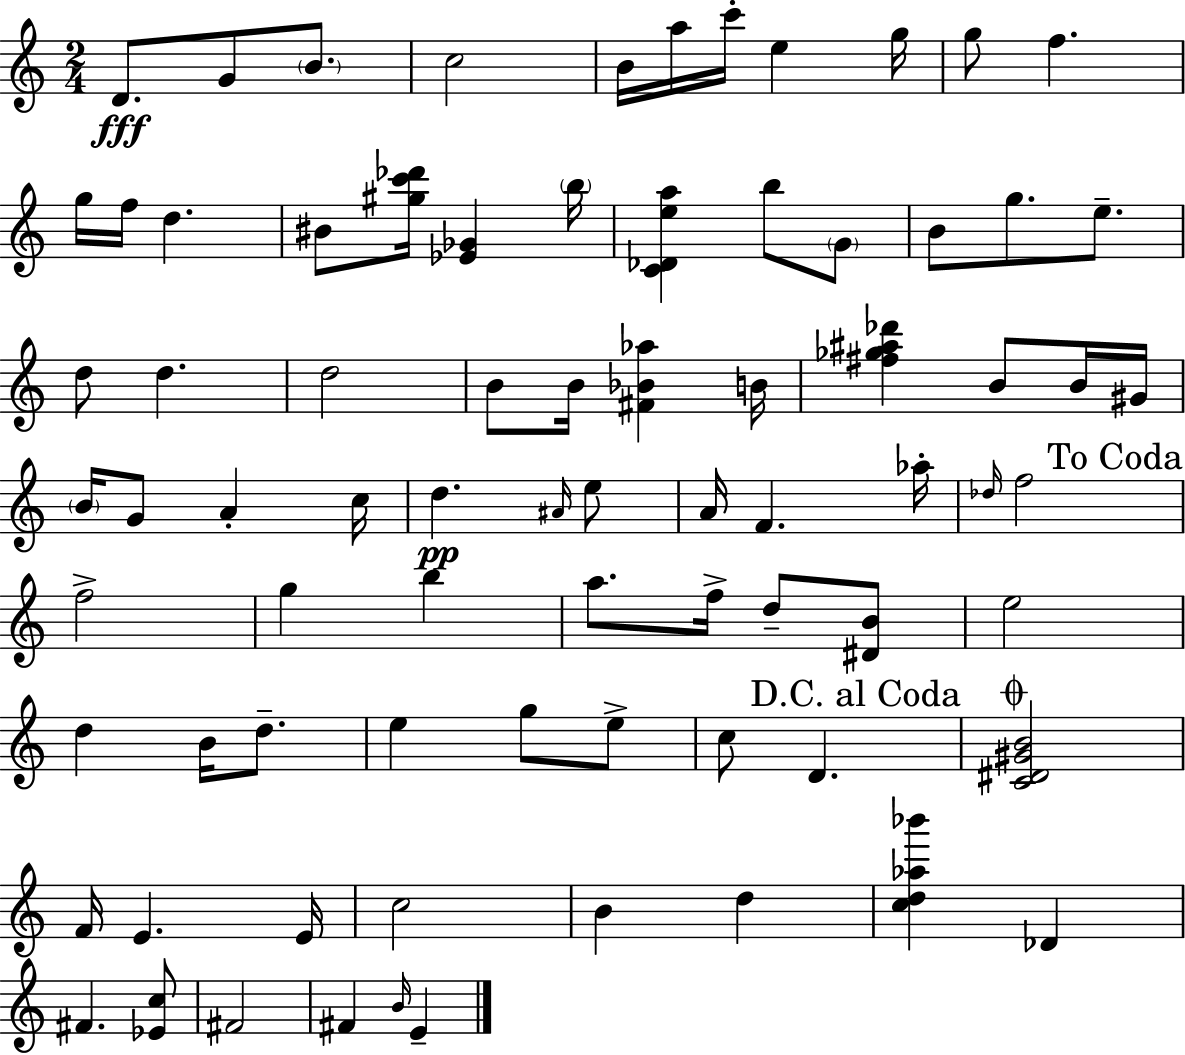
D4/e. G4/e B4/e. C5/h B4/s A5/s C6/s E5/q G5/s G5/e F5/q. G5/s F5/s D5/q. B#4/e [G#5,C6,Db6]/s [Eb4,Gb4]/q B5/s [C4,Db4,E5,A5]/q B5/e G4/e B4/e G5/e. E5/e. D5/e D5/q. D5/h B4/e B4/s [F#4,Bb4,Ab5]/q B4/s [F#5,Gb5,A#5,Db6]/q B4/e B4/s G#4/s B4/s G4/e A4/q C5/s D5/q. {A#4/s} E5/e A4/s F4/q. Ab5/s {Db5/s} F5/h F5/h G5/q B5/q A5/e. F5/s D5/e [D#4,B4]/e E5/h D5/q B4/s D5/e. E5/q G5/e E5/e C5/e D4/q. [C4,D#4,G#4,B4]/h F4/s E4/q. E4/s C5/h B4/q D5/q [C5,D5,Ab5,Bb6]/q Db4/q F#4/q. [Eb4,C5]/e F#4/h F#4/q {B4/s} E4/q